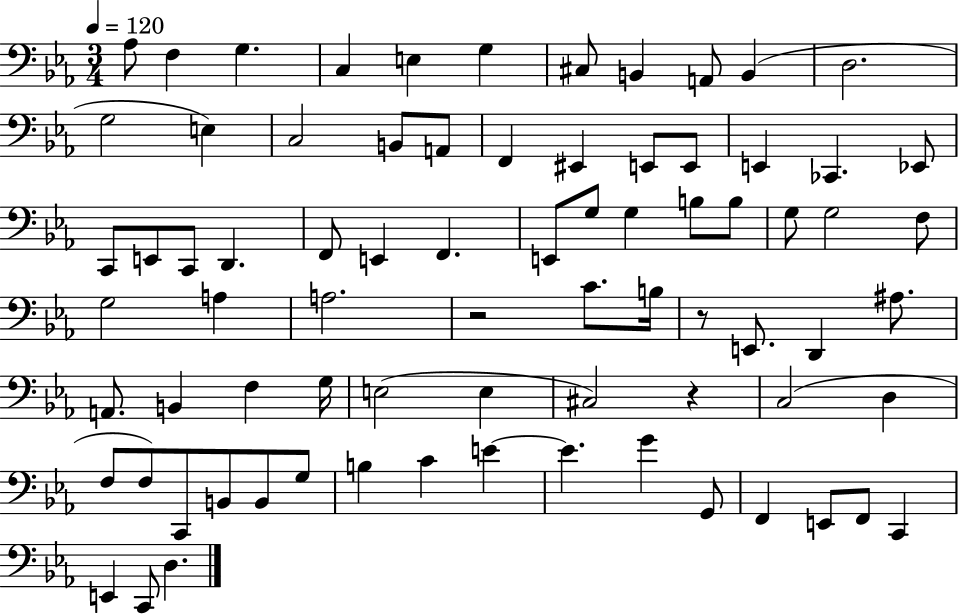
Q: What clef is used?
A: bass